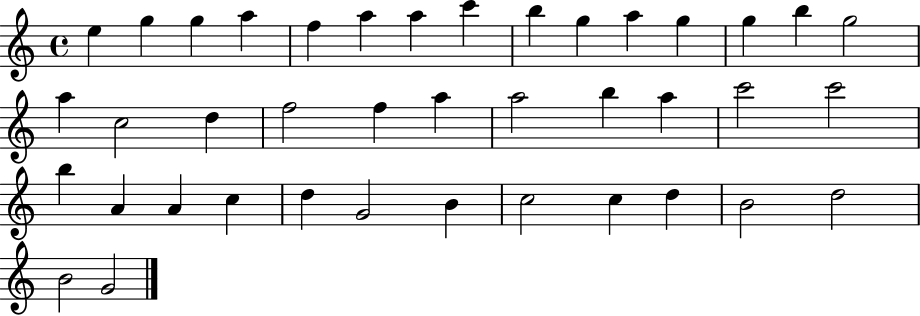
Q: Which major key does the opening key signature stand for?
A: C major